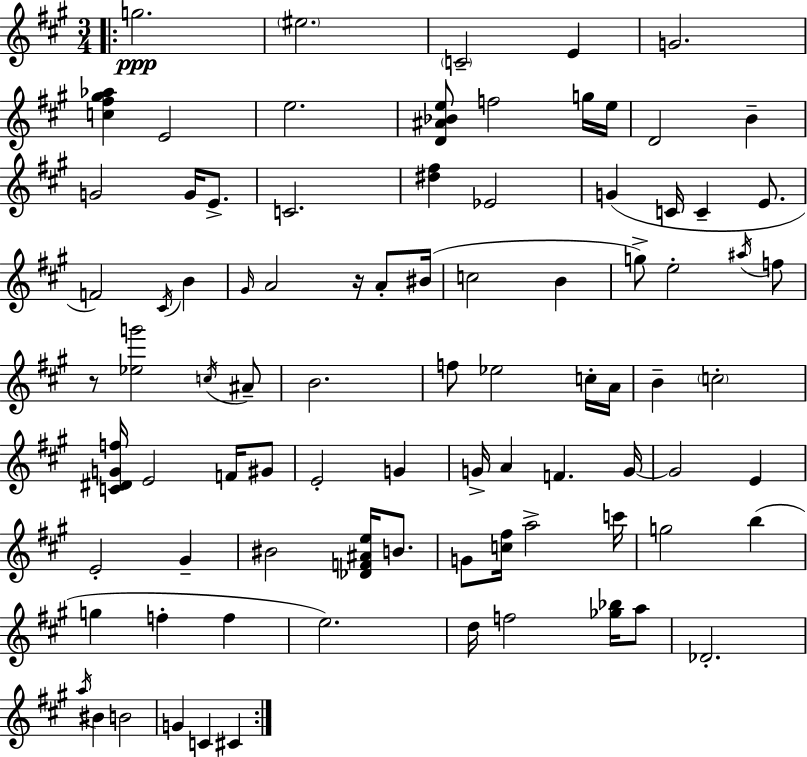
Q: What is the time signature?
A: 3/4